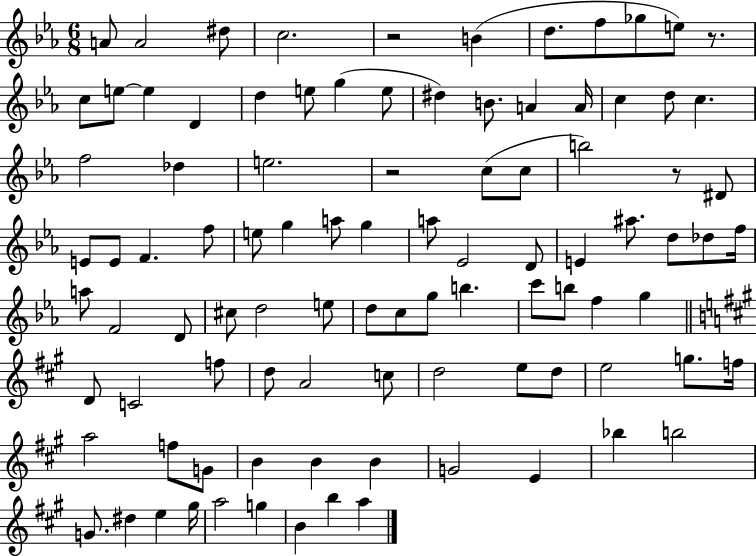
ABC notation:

X:1
T:
M:6/8
L:1/8
K:Eb
=A =A4 ^d | c6 | z4 (=B2 | d3/2 f _g =e) z3/2 |
c =e- =e2 D2 | d2 =e (g2 =e | ^d2) =B3/2 =A2 =A/2 | c2 d c3 |
f4 _d2 | =e6 | z4 (c c | =b4) z ^D |
=E =E F3 f | =e g2 =a g2 | =a E4 D | =E2 ^a3/2 d _d f/2 |
=a F4 D | ^c d4 =e | d c g =b3 | c' =b f2 g2 ||
K:A
D =C4 =f | d A4 =c | d4 e d | e4 =g3/2 =f/2 |
a4 =f =G | B2 B2 B2 | =G4 E2 | _b2 =b4 |
=G3/2 ^d2 e2 ^g/2 | a4 =g2 | B2 b2 a2 |]